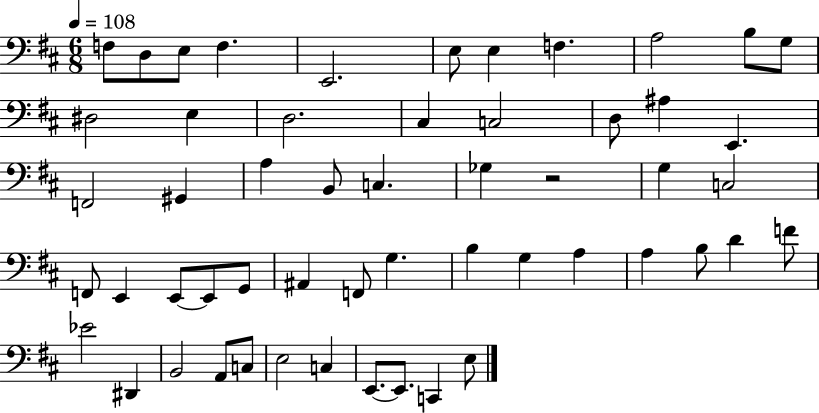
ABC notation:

X:1
T:
M:6/8
L:1/8
Q:1/4=108
K:D clef=bass
=F, D, E, =F,3 | E,,6 | E, E,2 =F,3 | A,4 B, G, |
^D,4 E,2 | D,6 | C,2 =C,4 | D, ^A,2 E,,3 |
=F,,4 ^G,,2 | A,2 B,, =C,3 | _G,2 z4 | G,2 =C,4 |
=F,, E,,2 E,,- E,, G,, | ^A,,2 =F,, G,3 | B,2 G,2 A,2 | A,2 B, D2 =F |
_E4 ^D,,2 | B,,4 A,, =C, | E,4 =C,2 | E,,3/2- E,,3/2 =C,,2 E, |]